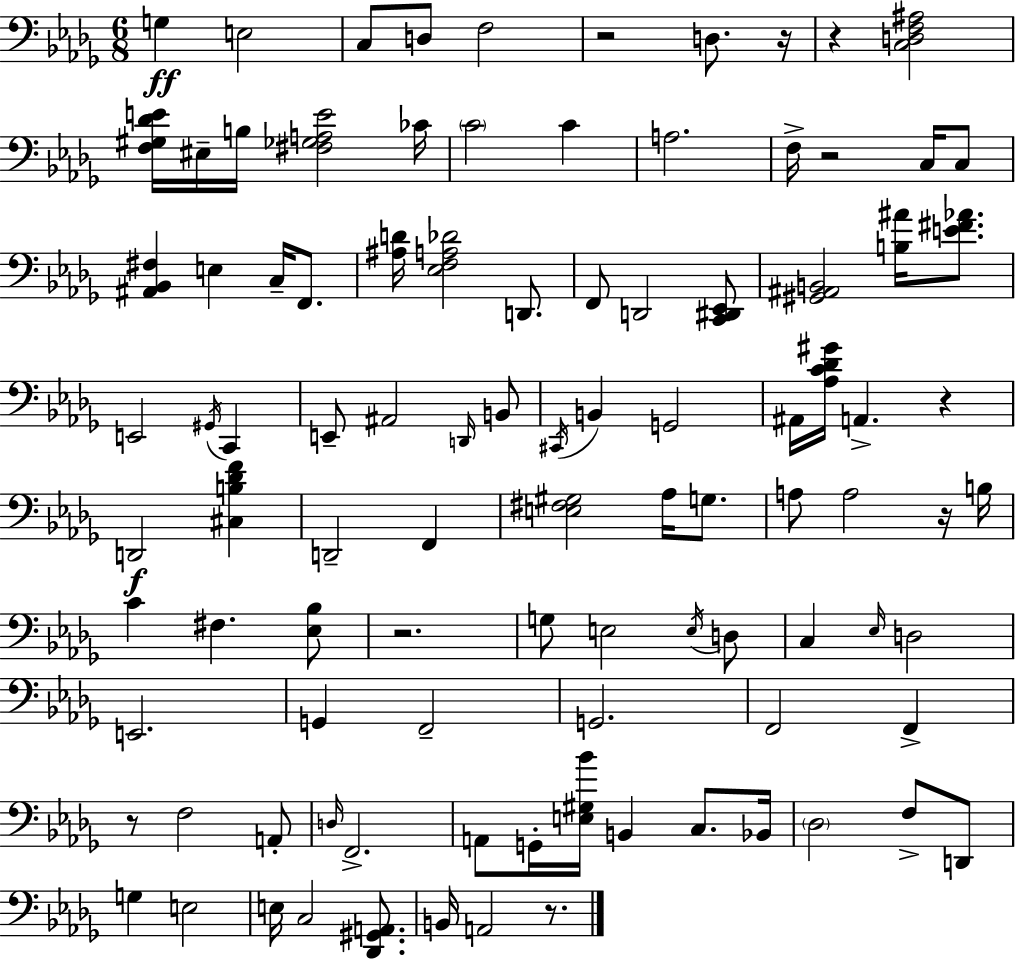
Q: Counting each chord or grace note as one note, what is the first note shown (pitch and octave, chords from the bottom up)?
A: G3